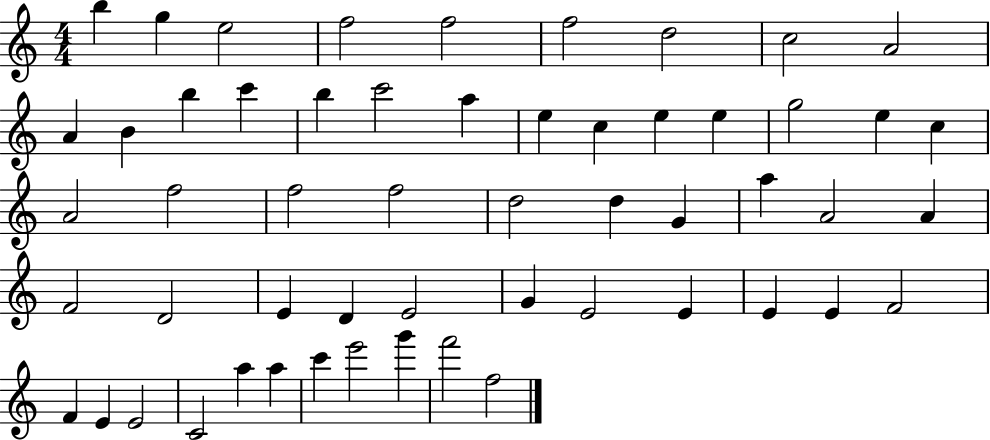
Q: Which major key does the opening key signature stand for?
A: C major